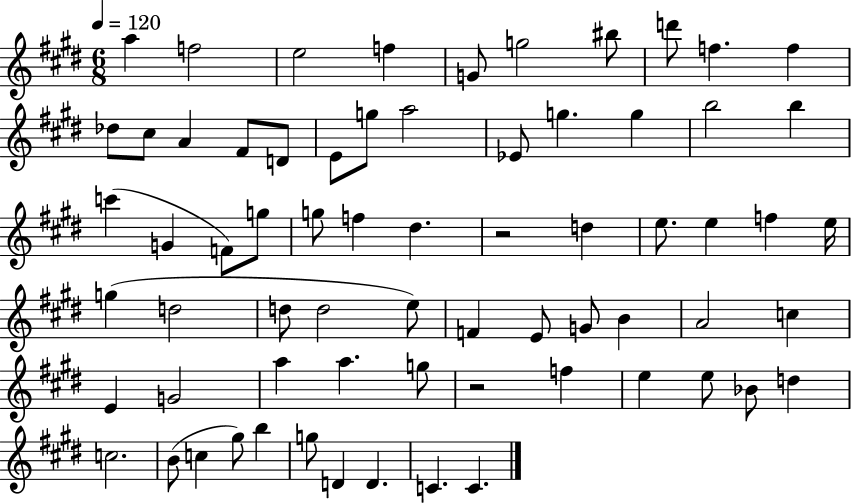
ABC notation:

X:1
T:
M:6/8
L:1/8
Q:1/4=120
K:E
a2 =f4 | e4 =f2 | =G =g4 ^b | =d' =f3 =f2 |
_d c A2 F =D | E =g a4 | _E =g3 =g2 | b4 b2 |
(=c'2 =G2 =F) =g | =g =f2 d3 | z4 =d2 | e3/2 e2 =f2 e/2 |
(=g2 =d4 | =d =d4 e) | =F2 E =G B2 | A4 =c2 |
E2 =G4 | a2 a3 =g | z4 =f2 | e2 e _B =d2 |
=c6 | (B =c2 g) b2 | =g =D2 =D3 | =C3 =C3 |]